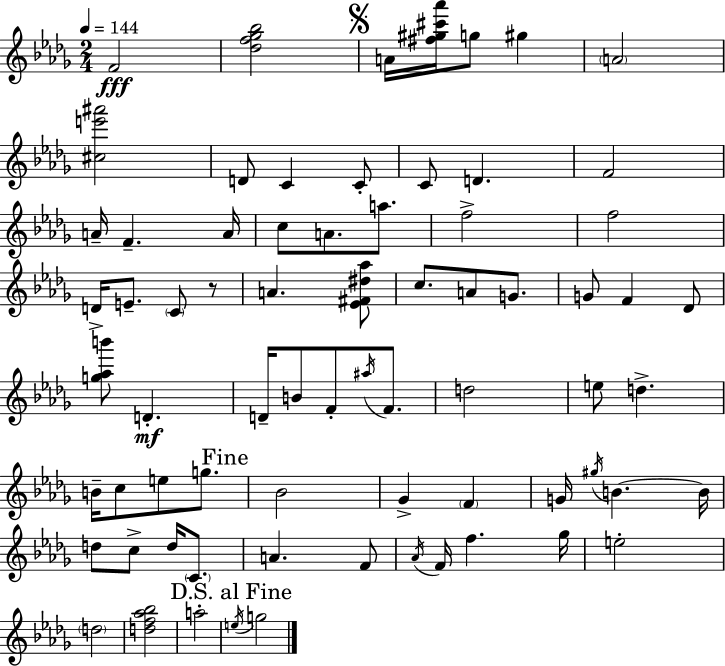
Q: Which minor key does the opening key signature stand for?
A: Bb minor